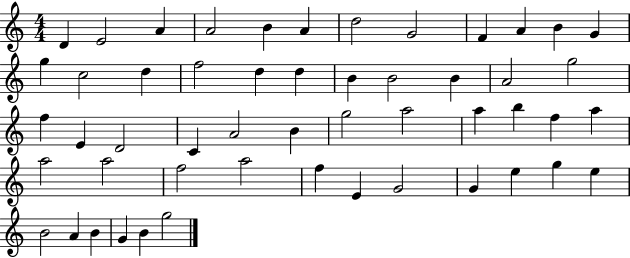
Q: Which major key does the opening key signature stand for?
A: C major